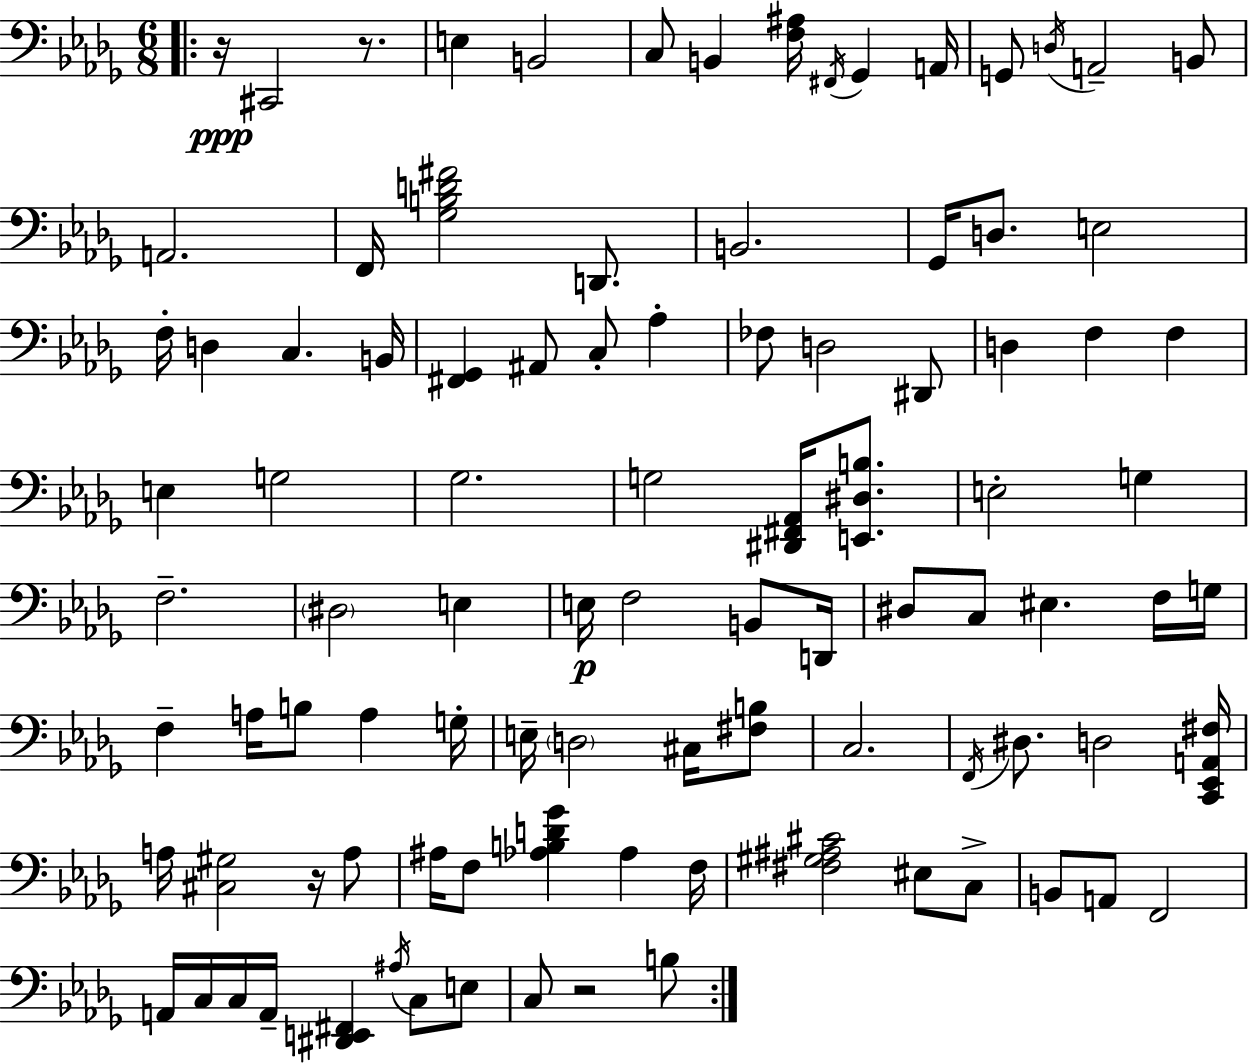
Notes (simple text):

R/s C#2/h R/e. E3/q B2/h C3/e B2/q [F3,A#3]/s {F#2/s} Gb2/q A2/s G2/e {D3/s} A2/h B2/e A2/h. F2/s [Gb3,B3,D4,F#4]/h D2/e. B2/h. Gb2/s D3/e. E3/h F3/s D3/q C3/q. B2/s [F#2,Gb2]/q A#2/e C3/e Ab3/q Fb3/e D3/h D#2/e D3/q F3/q F3/q E3/q G3/h Gb3/h. G3/h [D#2,F#2,Ab2]/s [E2,D#3,B3]/e. E3/h G3/q F3/h. D#3/h E3/q E3/s F3/h B2/e D2/s D#3/e C3/e E#3/q. F3/s G3/s F3/q A3/s B3/e A3/q G3/s E3/s D3/h C#3/s [F#3,B3]/e C3/h. {F2/s} D#3/e. D3/h [C2,Eb2,A2,F#3]/s A3/s [C#3,G#3]/h R/s A3/e A#3/s F3/e [Ab3,B3,D4,Gb4]/q Ab3/q F3/s [F#3,G#3,A#3,C#4]/h E#3/e C3/e B2/e A2/e F2/h A2/s C3/s C3/s A2/s [D#2,E2,F#2]/q {A#3/s} C3/e E3/e C3/e R/h B3/e